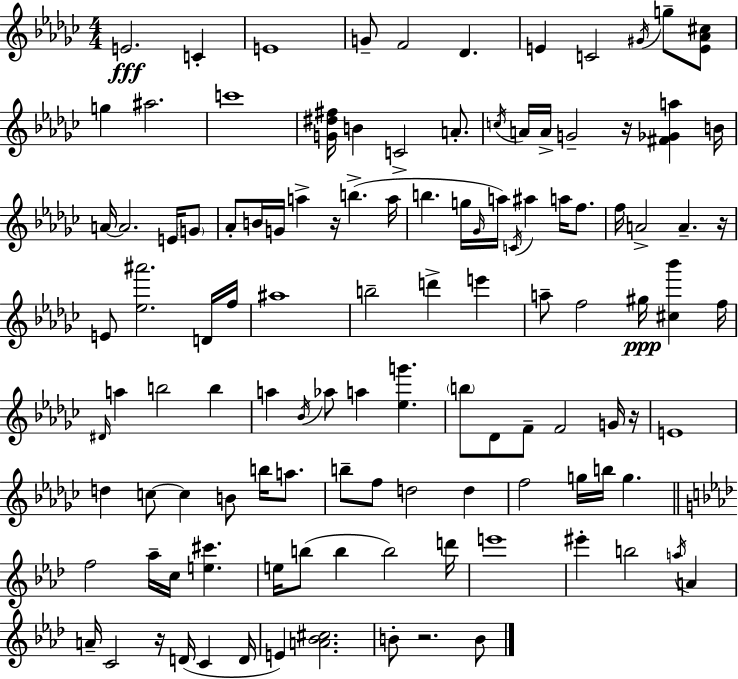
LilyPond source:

{
  \clef treble
  \numericTimeSignature
  \time 4/4
  \key ees \minor
  e'2.\fff c'4-. | e'1 | g'8-- f'2 des'4. | e'4 c'2 \acciaccatura { gis'16 } g''8-- <e' aes' cis''>8 | \break g''4 ais''2. | c'''1 | <g' dis'' fis''>16 b'4 c'2-> a'8.-. | \acciaccatura { c''16 } a'16 a'16-> g'2-- r16 <fis' ges' a''>4 b'16 | \break a'16~ a'2. e'16 \parenthesize g'8 | aes'8-. b'16 g'16 a''4-> r16 b''4.->( a''16 | b''4. g''16 \grace { ges'16 }) a''16 \acciaccatura { c'16 } ais''4 a''16 f''8. | f''16 a'2-> a'4.-- r16 | \break e'8 <ees'' ais'''>2. d'16 f''16 | ais''1 | b''2-- d'''4-> e'''4 | a''8-- f''2 gis''16\ppp <cis'' bes'''>4 f''16 | \break \grace { dis'16 } a''4 b''2 b''4 | a''4 \acciaccatura { bes'16 } aes''8 a''4 <ees'' g'''>4. | \parenthesize b''8 des'8 f'8-- f'2 g'16 r16 | e'1 | \break d''4 c''8~ c''4 b'8 b''16 a''8. | b''8-- f''8 d''2 d''4 | f''2 g''16 b''16 g''4. | \bar "||" \break \key aes \major f''2 aes''16-- c''16 <e'' cis'''>4. | e''16 b''8( b''4 b''2) d'''16 | e'''1 | eis'''4-. b''2 \acciaccatura { a''16 } a'4 | \break a'16-- c'2 r16 d'16( c'4 d'16 | e'4) <a' bes' cis''>2. | b'8-. r2. b'8 | \bar "|."
}